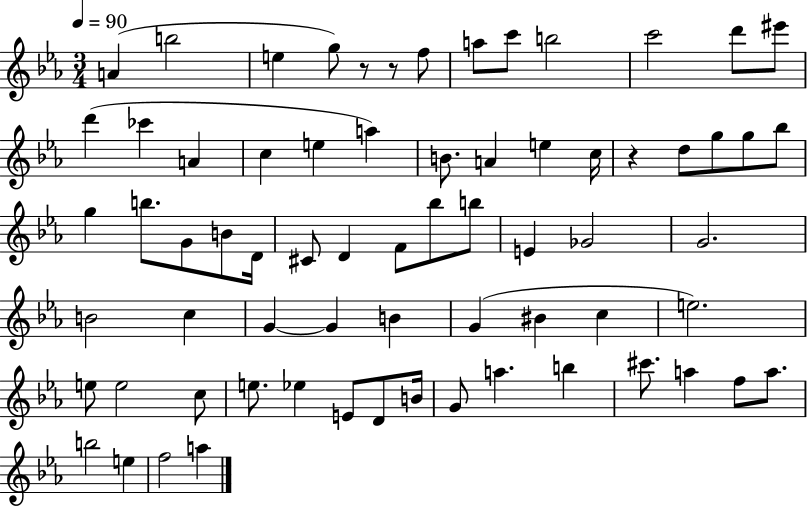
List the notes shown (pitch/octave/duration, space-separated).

A4/q B5/h E5/q G5/e R/e R/e F5/e A5/e C6/e B5/h C6/h D6/e E#6/e D6/q Cb6/q A4/q C5/q E5/q A5/q B4/e. A4/q E5/q C5/s R/q D5/e G5/e G5/e Bb5/e G5/q B5/e. G4/e B4/e D4/s C#4/e D4/q F4/e Bb5/e B5/e E4/q Gb4/h G4/h. B4/h C5/q G4/q G4/q B4/q G4/q B#4/q C5/q E5/h. E5/e E5/h C5/e E5/e. Eb5/q E4/e D4/e B4/s G4/e A5/q. B5/q C#6/e. A5/q F5/e A5/e. B5/h E5/q F5/h A5/q